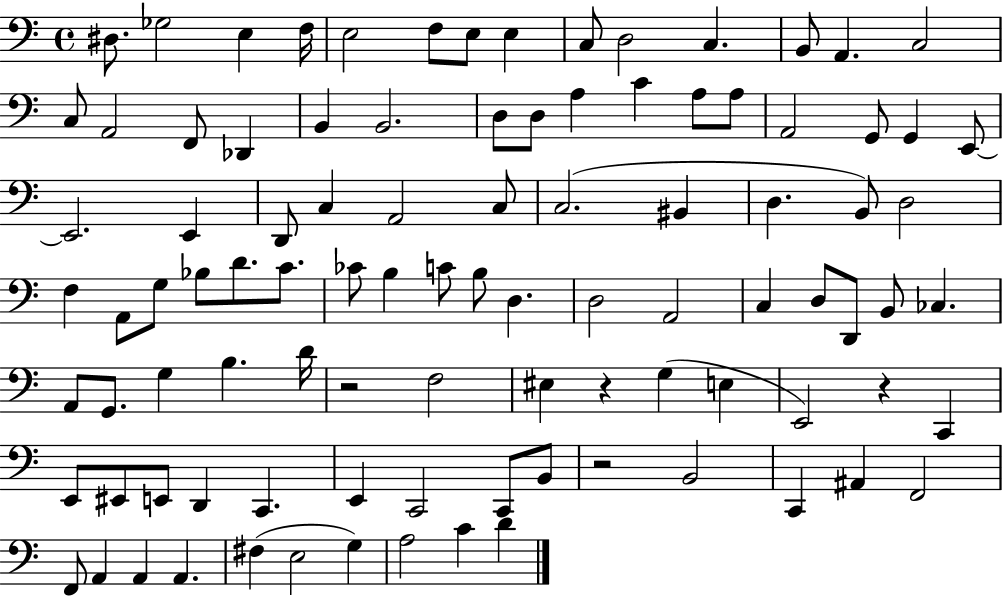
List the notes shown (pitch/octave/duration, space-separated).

D#3/e. Gb3/h E3/q F3/s E3/h F3/e E3/e E3/q C3/e D3/h C3/q. B2/e A2/q. C3/h C3/e A2/h F2/e Db2/q B2/q B2/h. D3/e D3/e A3/q C4/q A3/e A3/e A2/h G2/e G2/q E2/e E2/h. E2/q D2/e C3/q A2/h C3/e C3/h. B#2/q D3/q. B2/e D3/h F3/q A2/e G3/e Bb3/e D4/e. C4/e. Cb4/e B3/q C4/e B3/e D3/q. D3/h A2/h C3/q D3/e D2/e B2/e Cb3/q. A2/e G2/e. G3/q B3/q. D4/s R/h F3/h E#3/q R/q G3/q E3/q E2/h R/q C2/q E2/e E#2/e E2/e D2/q C2/q. E2/q C2/h C2/e B2/e R/h B2/h C2/q A#2/q F2/h F2/e A2/q A2/q A2/q. F#3/q E3/h G3/q A3/h C4/q D4/q